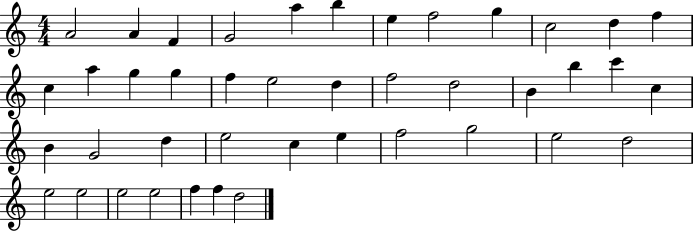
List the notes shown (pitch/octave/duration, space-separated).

A4/h A4/q F4/q G4/h A5/q B5/q E5/q F5/h G5/q C5/h D5/q F5/q C5/q A5/q G5/q G5/q F5/q E5/h D5/q F5/h D5/h B4/q B5/q C6/q C5/q B4/q G4/h D5/q E5/h C5/q E5/q F5/h G5/h E5/h D5/h E5/h E5/h E5/h E5/h F5/q F5/q D5/h